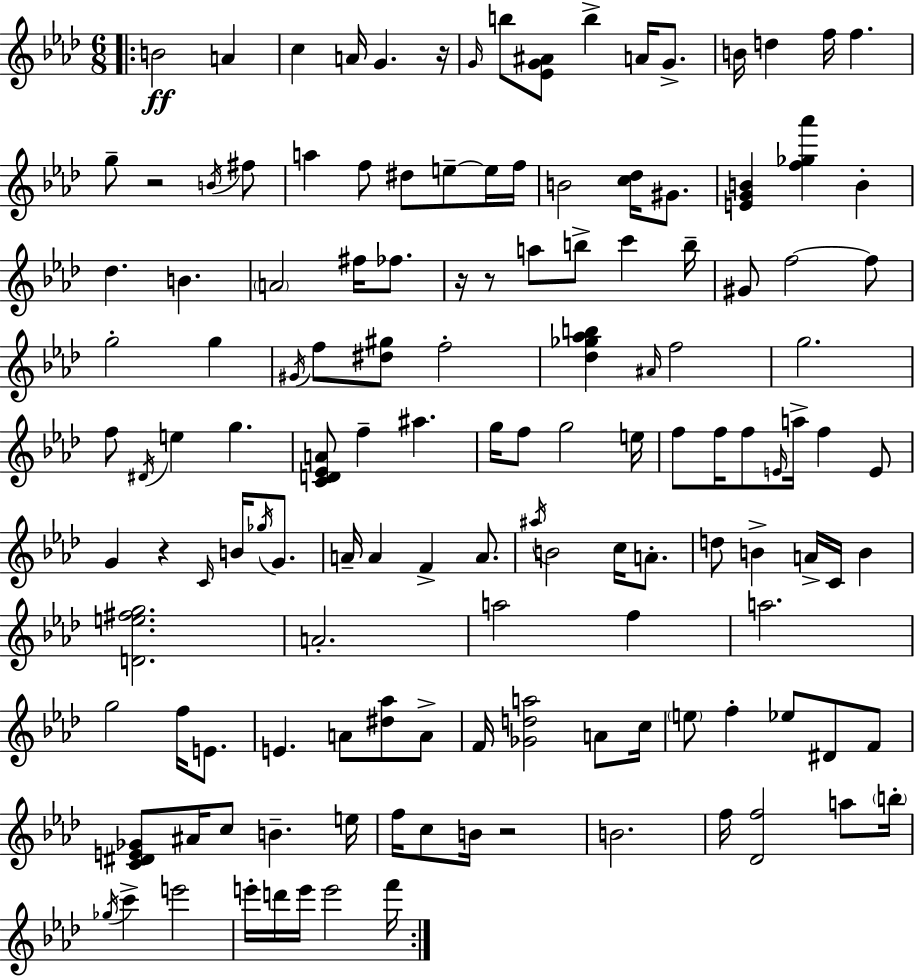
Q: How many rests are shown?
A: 6